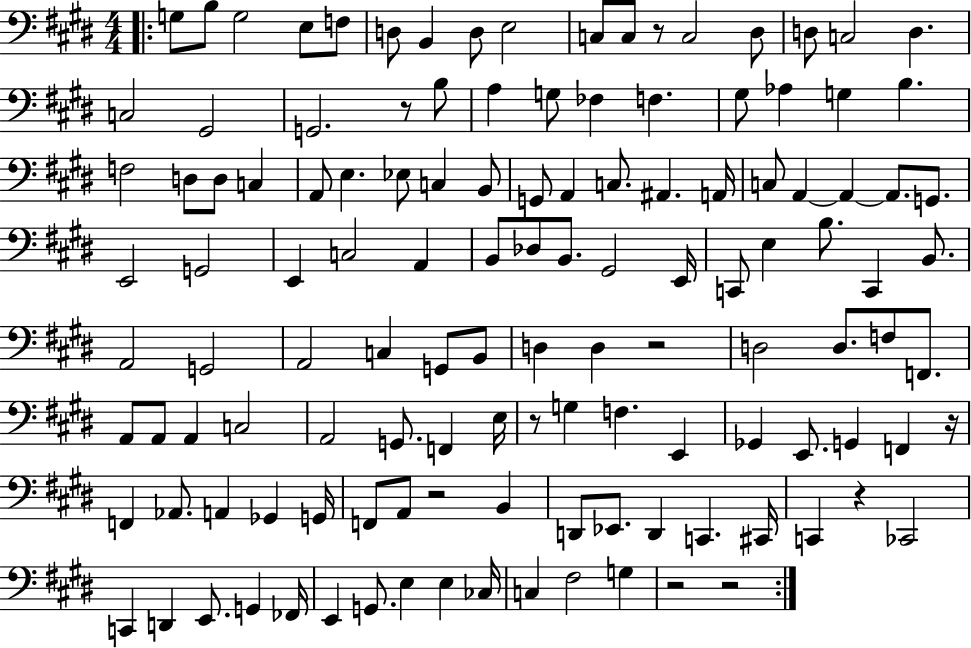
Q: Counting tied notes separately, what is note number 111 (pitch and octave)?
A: G2